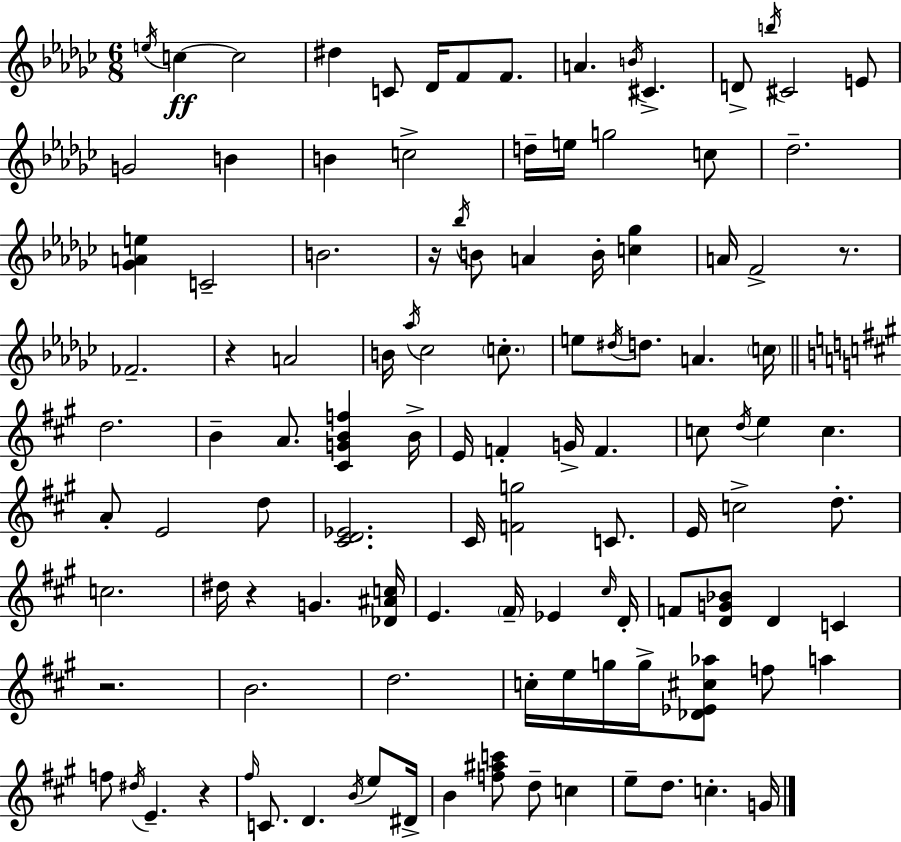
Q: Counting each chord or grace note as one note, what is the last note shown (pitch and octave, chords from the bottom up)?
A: G4